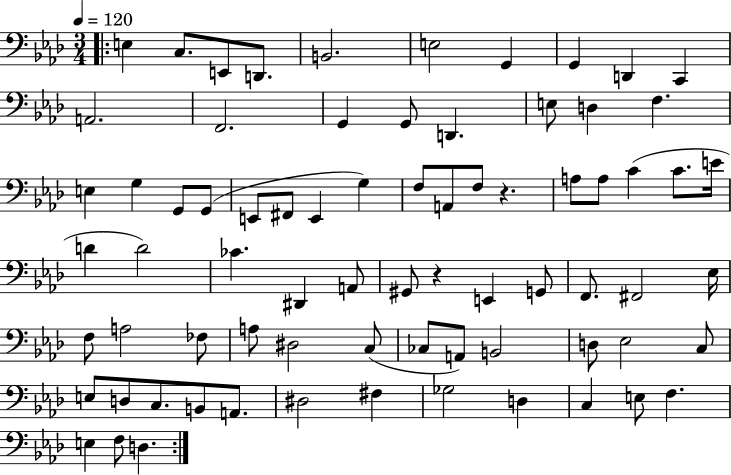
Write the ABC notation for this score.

X:1
T:
M:3/4
L:1/8
Q:1/4=120
K:Ab clef=bass
|: =E,2 C,3/2 =E,, =D,,3/2 | =B,,6 | =E,4 G,,2 | G,,2 =D,,2 C,,2 |
=A,,6 | F,,6 | G,,2 G,, =D,,3 | =E, =D,2 F,3 |
=E,2 G,2 G,, (G,, | =E,, ^F,, =E,,2 G,2) | F, =A,, F, z3 | =A, =A, (C2 C3/2 =E/2 |
=D2 =D4) | _C3 ^D,,2 =A,, | ^G,, z2 =E,,2 =G,, | F,,3/2 ^F,,4 E,/2 |
F, =A,4 _F, | =A, ^D,4 (C, | _C, =A,,) =B,,4 | =D, E,4 C, |
=E, =D, C,3/2 =B,, =A,,3/2 | ^D,4 ^F,2 | _G,4 =D,2 | C,2 =E, F,3 |
=E,2 F, =D,3 :|